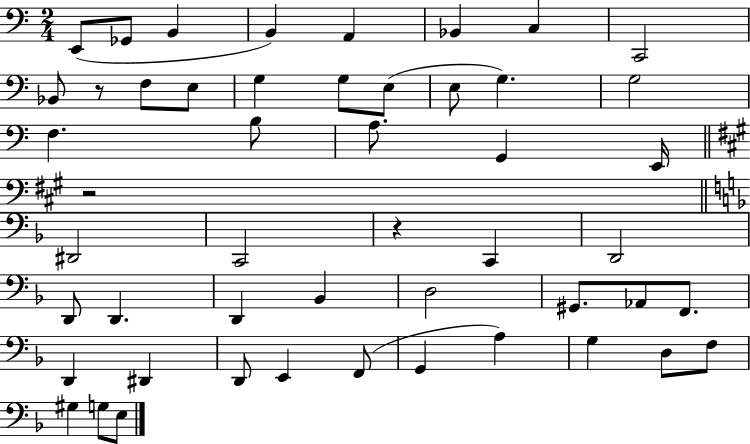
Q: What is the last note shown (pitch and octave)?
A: E3